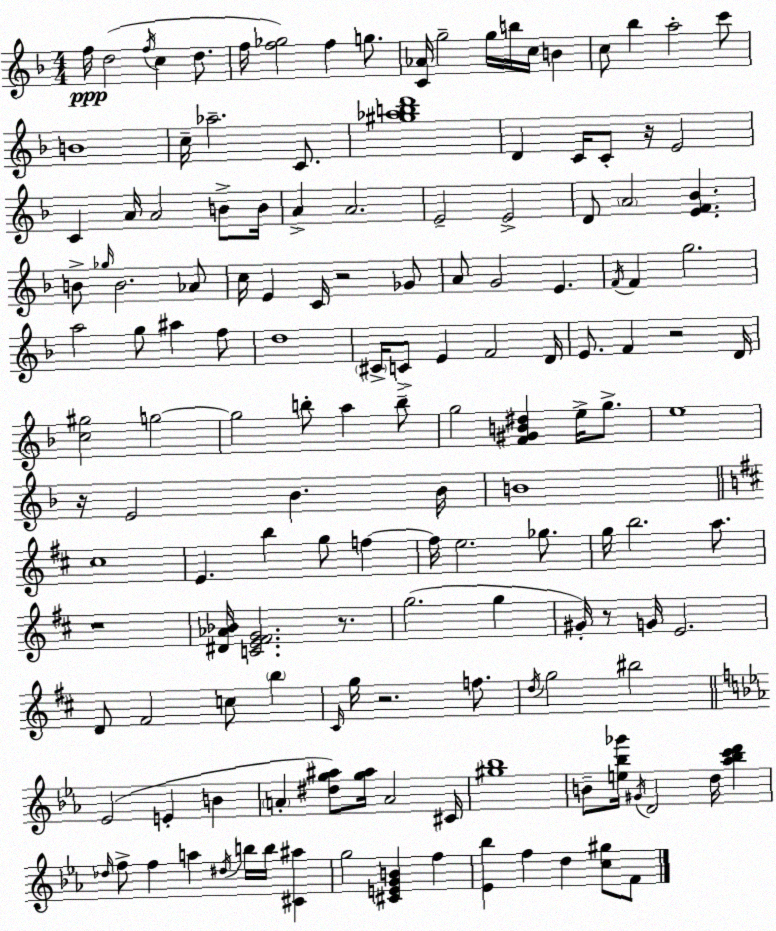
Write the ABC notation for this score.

X:1
T:
M:4/4
L:1/8
K:F
!ppp!f/2 (d4 {/f/2} c2 d3/2 | f/2 [f_g]4) f2 =g3/2 | [C_A]/2 !tenuto!g4 g/2 =b/2 c/2 =B2 | c b2 .a4 c' |
=B8 | !tenuto!c/2 !tenuto!_a6 C3/2 | [^g_a=bd']8 | D2 C/2 .C z/2 E4 |
C2 A/2 A4 !accent!=B =B/2 | !accent!A2 A6 | !tenuto!E4 !accent!E4 | D A4 [EFB]3 |
!accent!=B {_g/2} =B6 _A | c/2 E2 C/2 z4 _G | A G4 E3 | {/F/2} F2 g6 |
a4 g ^a2 f | d8 | !accent!^C/2 !accent!=C E2 F4 D/2 | E3/2 F2 z4 D/2 |
[c^g]4 =g4- | g4 .=b a2 !tenuto!=b | g4 [F^G=B^d]2 !accent!e/2 !accent!=g3/2 | e8 |
z/2 E4 B3 B/2 | =B8 ||
K:D
c8 | E3 b2 g =f2- | =f/2 e6 _g3/2 | g/2 b6 a3/2 |
z8 | [^D_A_B]/2 [=CEFG]6 z3/2 | (g6 g2 | .^G/2) z =G/2 E6 |
D F4 =c b2 | {C/2} g/2 z6 =f3/2 | {/d/2} g4 ^b4 ||
K:Eb
(E4 .=E2 =B2 | .=A2 [^dg^a]) [g^a]/2 =A4 ^C/2 | [^gb]8 | !tenuto!=B [=e_b_g']/2 {/^G/2} D4 d/2 [a_bc'd']2 |
{_d/2} !accent!f f2 =a2 {/^d/2} =b/2 =b/2 [^C^a]2 | g4 [^C=EG=B]2 f2 | [Eb]2 f2 d2 [c^g] F |]